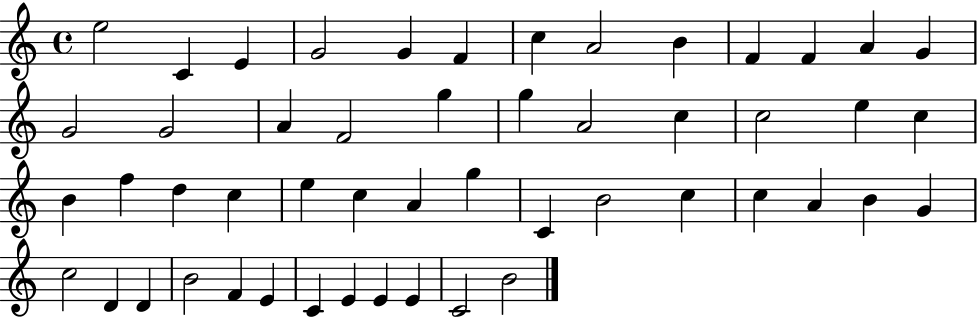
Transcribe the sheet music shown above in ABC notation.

X:1
T:
M:C
L:1/8
K:C
e4 C2 E2 | G4 G2 F2 | c2 A4 B2 | F2 F2 A2 G2 |
G4 G4 | A2 F4 g2 | g2 A4 c2 | c4 e2 c2 |
B2 f2 d2 c2 | e2 c2 A2 g2 | C2 B4 c2 | c2 A2 B2 G2 |
c4 D2 D2 | B4 F2 E2 | C2 E2 E2 E2 | C4 B4 |]